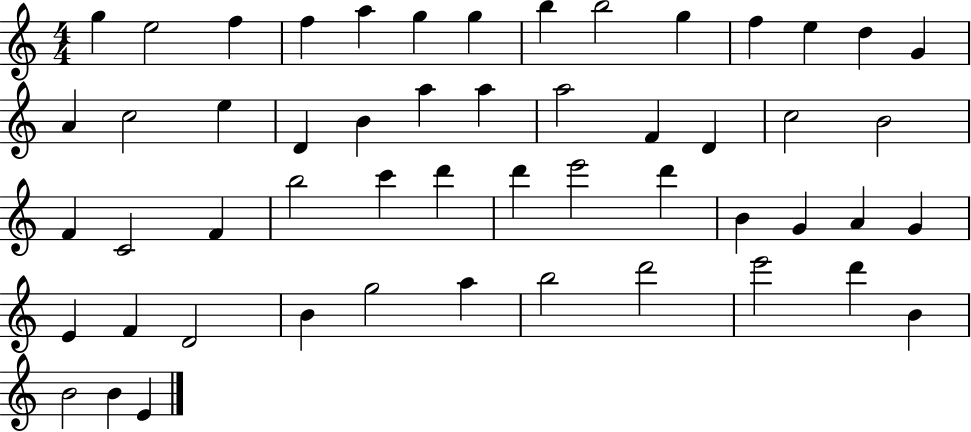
X:1
T:
M:4/4
L:1/8
K:C
g2 e4 f2 | f2 a2 g2 g2 | b2 b4 g2 | f2 e2 d2 G2 |
A2 c4 e2 | D2 B2 a2 a2 | a4 F2 D2 | c4 B4 |
F2 C4 F2 | b4 c'2 d'2 | d'2 e'4 d'2 | B2 G2 A2 G2 |
E2 F2 D4 | B2 g4 a2 | b4 d'4 | e'4 d'2 B2 |
B4 B2 E2 |]